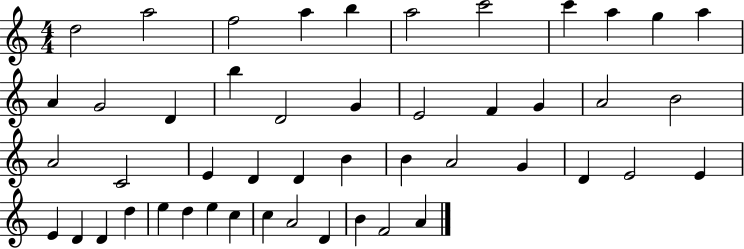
{
  \clef treble
  \numericTimeSignature
  \time 4/4
  \key c \major
  d''2 a''2 | f''2 a''4 b''4 | a''2 c'''2 | c'''4 a''4 g''4 a''4 | \break a'4 g'2 d'4 | b''4 d'2 g'4 | e'2 f'4 g'4 | a'2 b'2 | \break a'2 c'2 | e'4 d'4 d'4 b'4 | b'4 a'2 g'4 | d'4 e'2 e'4 | \break e'4 d'4 d'4 d''4 | e''4 d''4 e''4 c''4 | c''4 a'2 d'4 | b'4 f'2 a'4 | \break \bar "|."
}